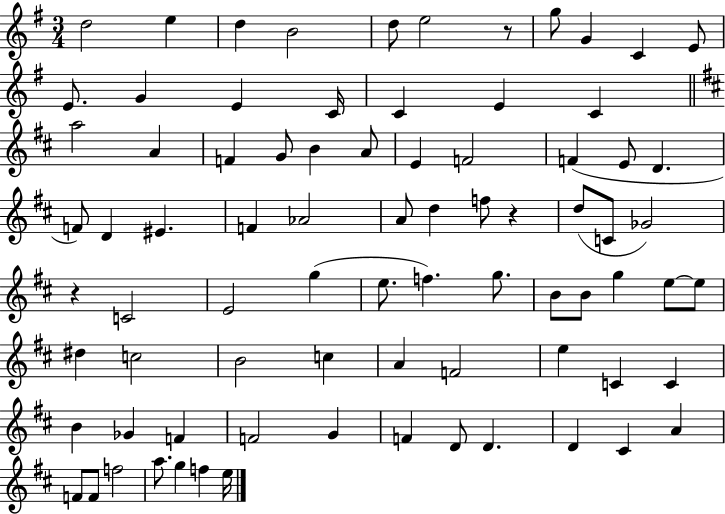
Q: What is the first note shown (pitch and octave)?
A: D5